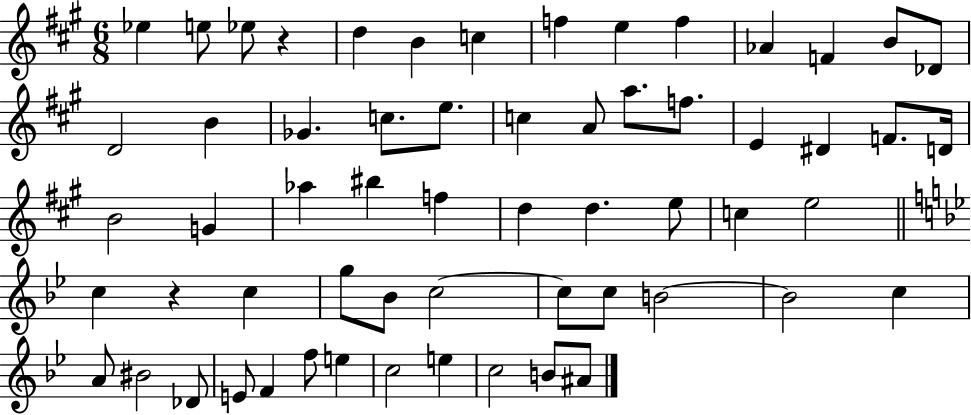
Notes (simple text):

Eb5/q E5/e Eb5/e R/q D5/q B4/q C5/q F5/q E5/q F5/q Ab4/q F4/q B4/e Db4/e D4/h B4/q Gb4/q. C5/e. E5/e. C5/q A4/e A5/e. F5/e. E4/q D#4/q F4/e. D4/s B4/h G4/q Ab5/q B#5/q F5/q D5/q D5/q. E5/e C5/q E5/h C5/q R/q C5/q G5/e Bb4/e C5/h C5/e C5/e B4/h B4/h C5/q A4/e B#4/h Db4/e E4/e F4/q F5/e E5/q C5/h E5/q C5/h B4/e A#4/e